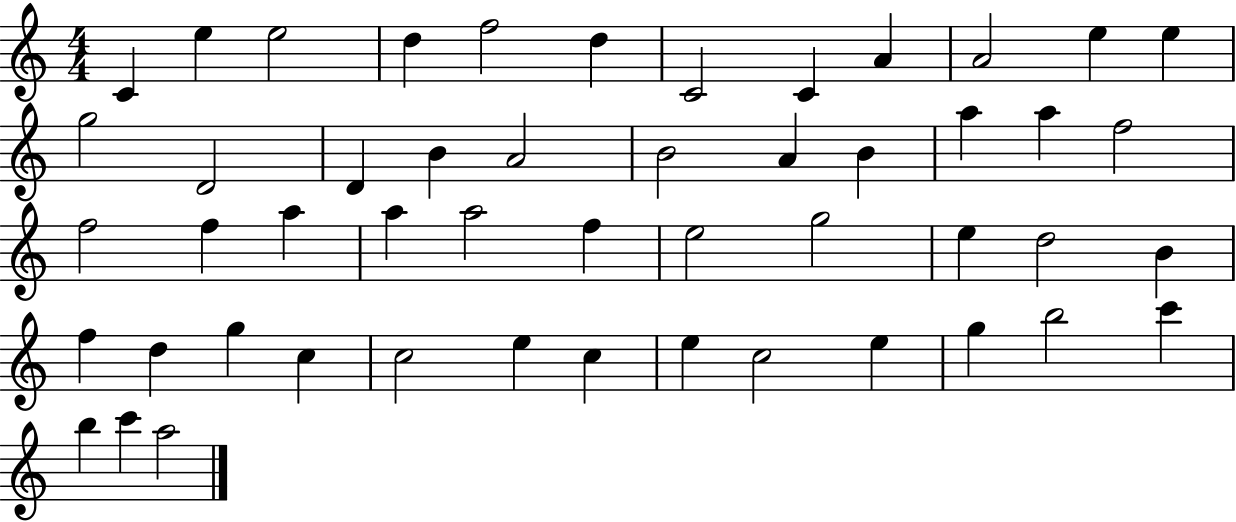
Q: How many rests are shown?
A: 0